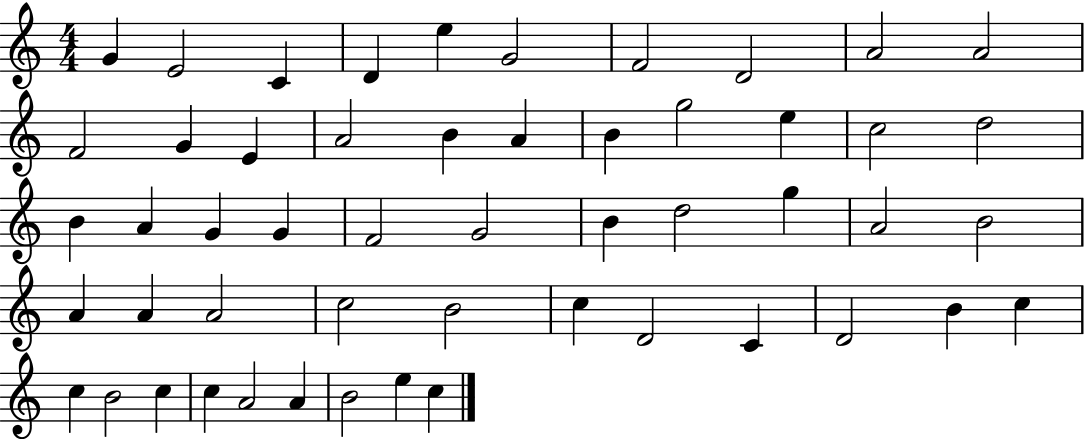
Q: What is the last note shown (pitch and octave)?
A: C5